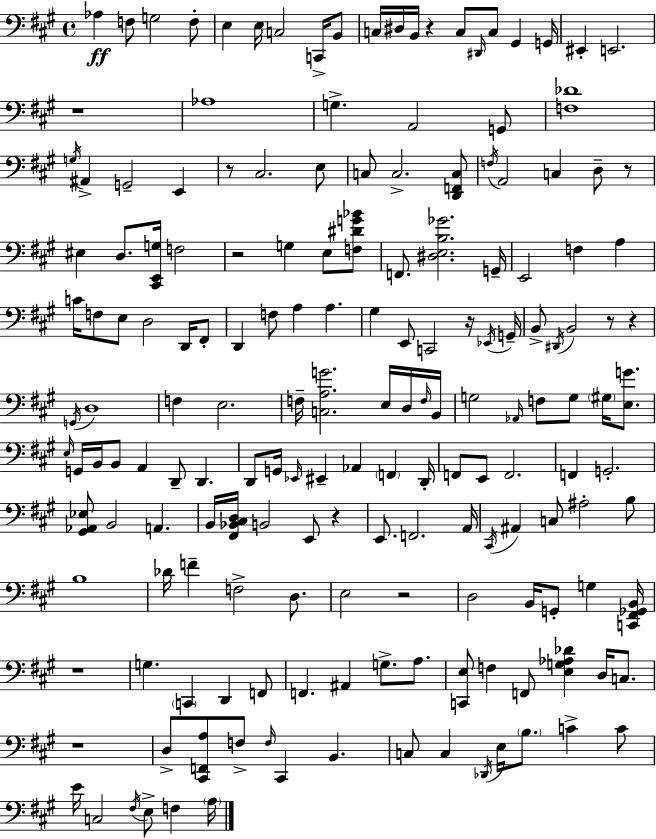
{
  \clef bass
  \time 4/4
  \defaultTimeSignature
  \key a \major
  aes4\ff f8 g2 f8-. | e4 e16 c2 c,16-> b,8 | c16 dis16 b,16 r4 c8 \grace { dis,16 } c8 gis,4 g,16 | eis,4-. e,2. | \break r1 | aes1 | g4.-> a,2 g,8 | <f des'>1 | \break \acciaccatura { g16 } ais,4-> g,2-- e,4 | r8 cis2. e8 | c8 c2.-> <d, f, c>8 | \acciaccatura { f16 } a,2 c4 d8-- r8 | \break eis4 d8. <cis, e, g>16 f2 | r2 g4 e8 <f dis' g' bes'>8 | f,8. <dis e b ges'>2. g,16-- | e,2 f4 a4 | \break c'16 f8 e8 d2 d,16 fis,8-. | d,4 f8 a4 a4. | gis4 e,8 c,2 r16 \acciaccatura { ees,16 } g,16-- | b,8-> \acciaccatura { dis,16 } b,2 r8 r4 | \break \acciaccatura { g,16 } d1 | f4 e2. | f16-- <c a g'>2. e16 d16 \grace { f16 } b,16 | g2 \grace { aes,16 } f8 g8 \parenthesize gis16 <e g'>8. | \break \grace { e16 } g,16 b,16 b,8 a,4 d,8-- d,4. | d,8 g,16 \grace { ees,16 } eis,4-- aes,4 \parenthesize f,4 d,16-. | f,8 e,8 f,2. | f,4 g,2.-. | \break <gis, aes, ees>8 b,2 a,4. | b,16 <fis, bes, cis d>16 b,2 e,8 r4 | e,8. f,2. a,16 | \acciaccatura { cis,16 } ais,4 c8 ais2-. b8 | \break b1 | des'16 f'4-- f2-> d8. | e2 r2 | d2 b,16 g,8-. g4 <c, fis, ges, b,>16 | \break r1 | g4. \parenthesize c,4 d,4 f,8 | f,4. ais,4 g8.-> a8. | <c, e>8 f4 f,8 <e g aes des'>4 d16 c8. | \break r1 | d8-> <cis, f, a>8 f8-> \grace { f16 } cis,4 b,4. | c8 c4 \acciaccatura { des,16 } e16 \parenthesize b8. c'4-> c'8 | e'16 c2 \acciaccatura { fis16 } e8-> f4 \parenthesize a16 | \break \bar "|."
}